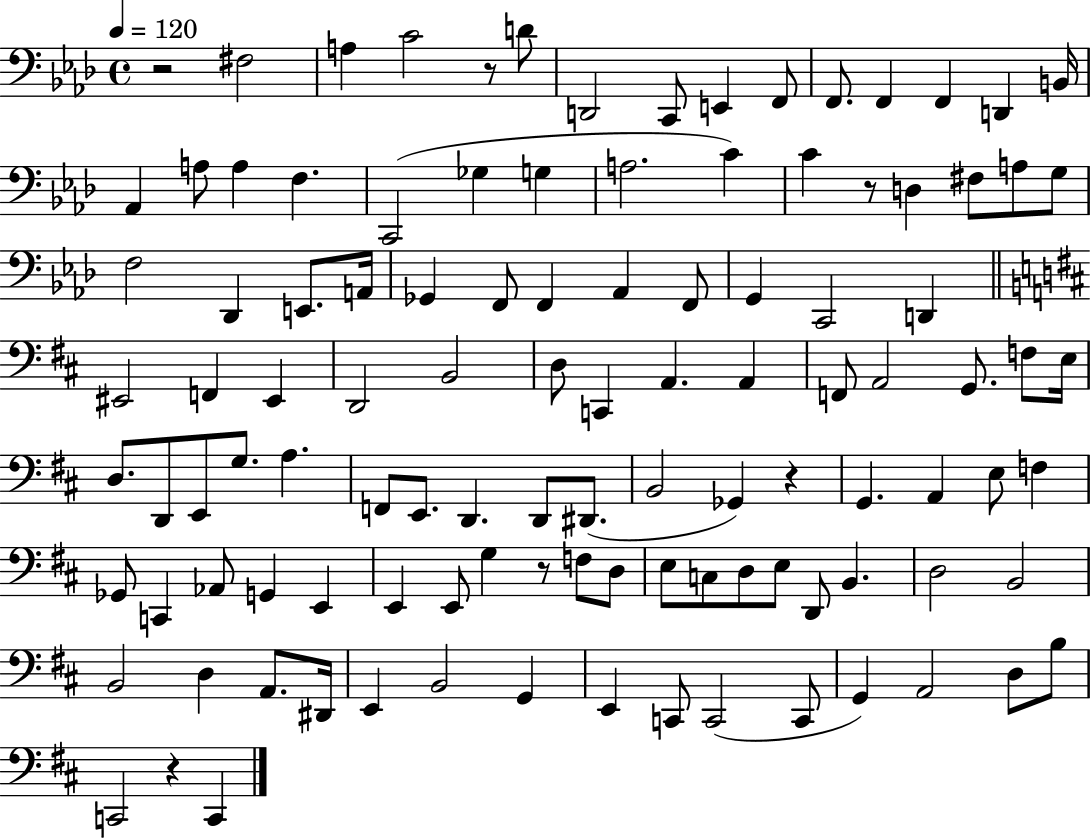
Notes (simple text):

R/h F#3/h A3/q C4/h R/e D4/e D2/h C2/e E2/q F2/e F2/e. F2/q F2/q D2/q B2/s Ab2/q A3/e A3/q F3/q. C2/h Gb3/q G3/q A3/h. C4/q C4/q R/e D3/q F#3/e A3/e G3/e F3/h Db2/q E2/e. A2/s Gb2/q F2/e F2/q Ab2/q F2/e G2/q C2/h D2/q E#2/h F2/q E#2/q D2/h B2/h D3/e C2/q A2/q. A2/q F2/e A2/h G2/e. F3/e E3/s D3/e. D2/e E2/e G3/e. A3/q. F2/e E2/e. D2/q. D2/e D#2/e. B2/h Gb2/q R/q G2/q. A2/q E3/e F3/q Gb2/e C2/q Ab2/e G2/q E2/q E2/q E2/e G3/q R/e F3/e D3/e E3/e C3/e D3/e E3/e D2/e B2/q. D3/h B2/h B2/h D3/q A2/e. D#2/s E2/q B2/h G2/q E2/q C2/e C2/h C2/e G2/q A2/h D3/e B3/e C2/h R/q C2/q